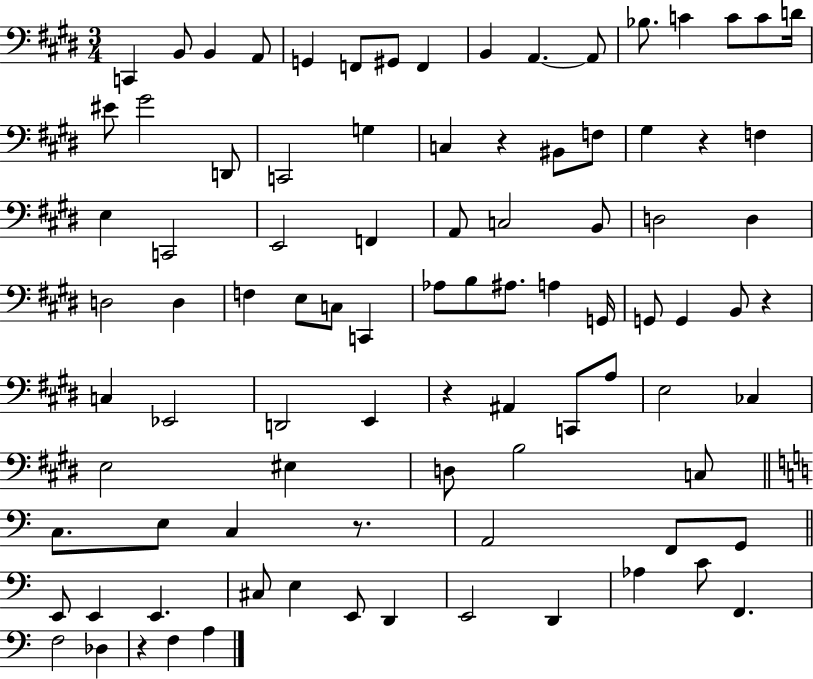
X:1
T:
M:3/4
L:1/8
K:E clef=bass
=C,,2 B,, B,,2 A,, | =G,,2 =F,, ^G,, =F,,2 | B,,2 A,,3- A,, | _B,3/2 =C2 =C =C =D/2 |
^E G4 =D,, | =C,,4 =G,2 | =C,2 z2 ^B,, =F, | G,2 z2 =F,2 |
E,2 =C,,4 | E,,4 =F,,2 | A,, =C,4 B,, | =D,4 =D,2 |
=D,4 =D,2 | =F,2 E, =C, =C,,2 | _A, B, ^A,3/2 =A,2 =G,,/2 | =G,, =G,,2 B,, z2 |
=C,2 _E,,4 | =D,,4 E,,2 | z2 ^A,,2 =C,, =A, | E,4 _C,2 |
E,4 ^E,2 | =D, B,4 =C, ||
K:C clef=bass
C,3/2 E, C,2 z3/2 | A,,4 F,, G,, ||
K:C clef=bass
E,, E,,2 E,,3 | ^C, E,2 E,, D,,2 | E,,4 D,,2 | _A,2 C F,,3 |
F,4 _D,2 | z2 F,2 A,2 |]